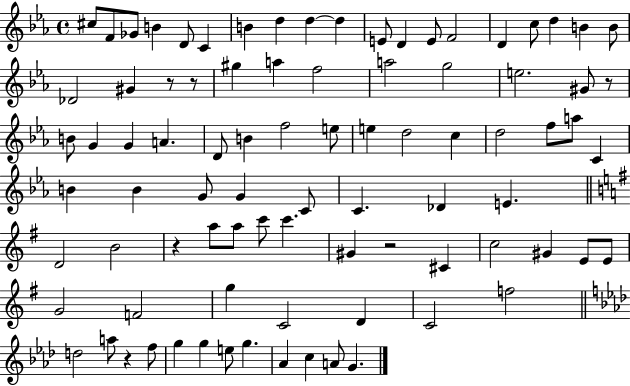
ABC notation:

X:1
T:
M:C
L:1/8
K:Eb
^c F _G =B2 D =C2 | =B2 d2 d2- d2 | =E D2 =E F4 | D2 c d2 =B2 =B |
_D4 ^G2 z z | ^g2 =a2 f4 | =a4 g4 | =e6 ^G z |
=B G2 G2 =A3 | D =B2 f4 =e | =e2 d4 c2 | d4 f =a C2 |
=B2 =B2 G G2 C | C3 _D2 =E3 ||
K:G
D4 B4 | z2 a a c' c'3 | ^G2 z4 ^C2 | c4 ^G2 E E |
G4 =F4 | g2 C4 D2 | C4 =f4 ||
K:Fm
=d4 =a z2 f | g2 g2 =e g3 | A2 c2 =A G3 |]